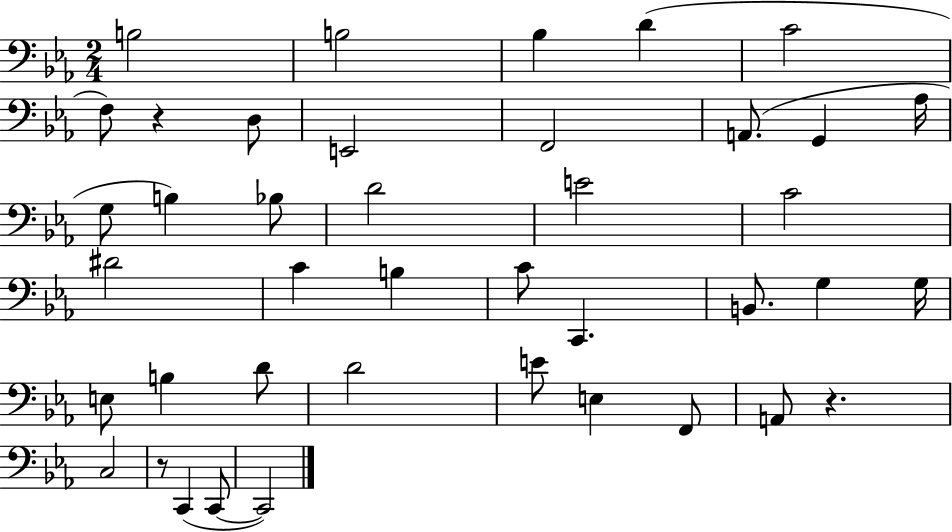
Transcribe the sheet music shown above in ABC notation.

X:1
T:
M:2/4
L:1/8
K:Eb clef=bass
=B,4 | =B,4 | B,2 (D2 | C4 |
F,) z2 D, | =E,,4 | F,,4 | (=A,,3/2 G,,2 _A,/2 |
G, =B,2) _B, | D4 | =E4 | C4 |
^D4 | C2 =B,2 | C C,,3 | =B,,3/2 G,2 G,/2 |
=E, =B,2 D | D4 | =E =E,2 F,, | =A,, z3 |
C,4 | z (C,,2 C,,- | C,,4) |]